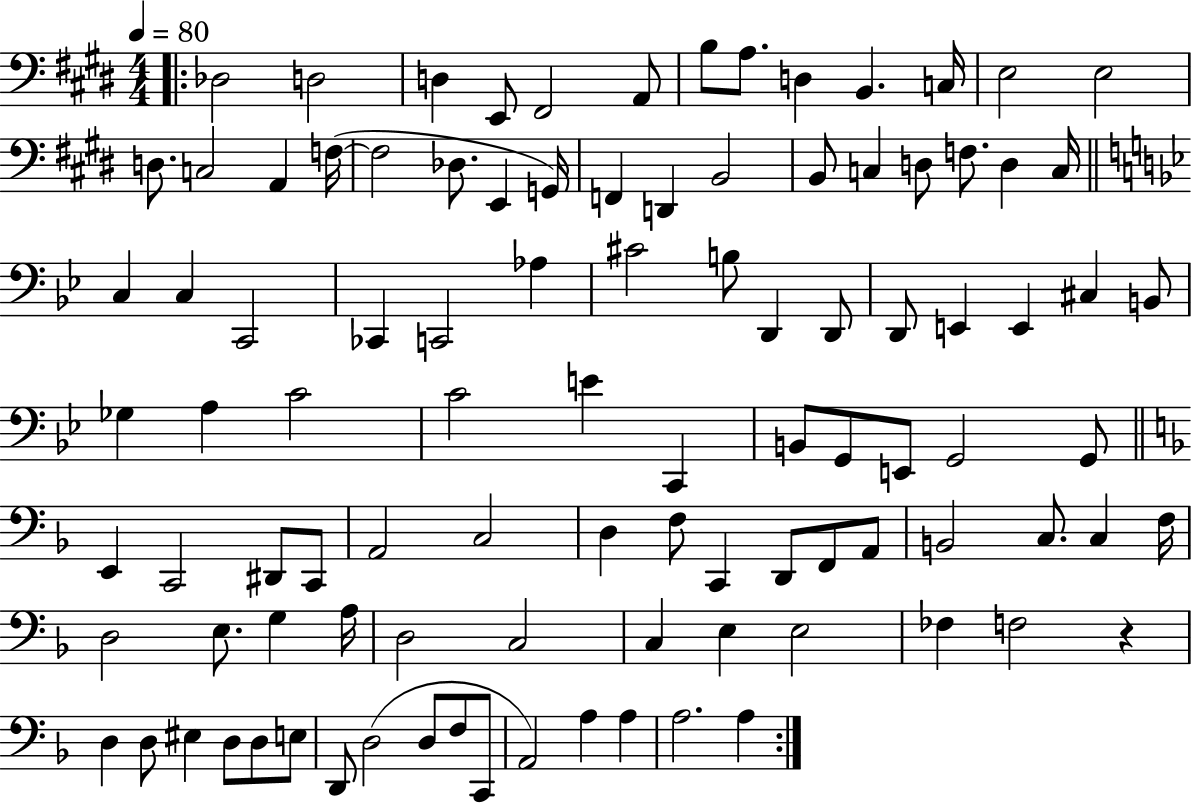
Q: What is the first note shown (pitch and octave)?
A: Db3